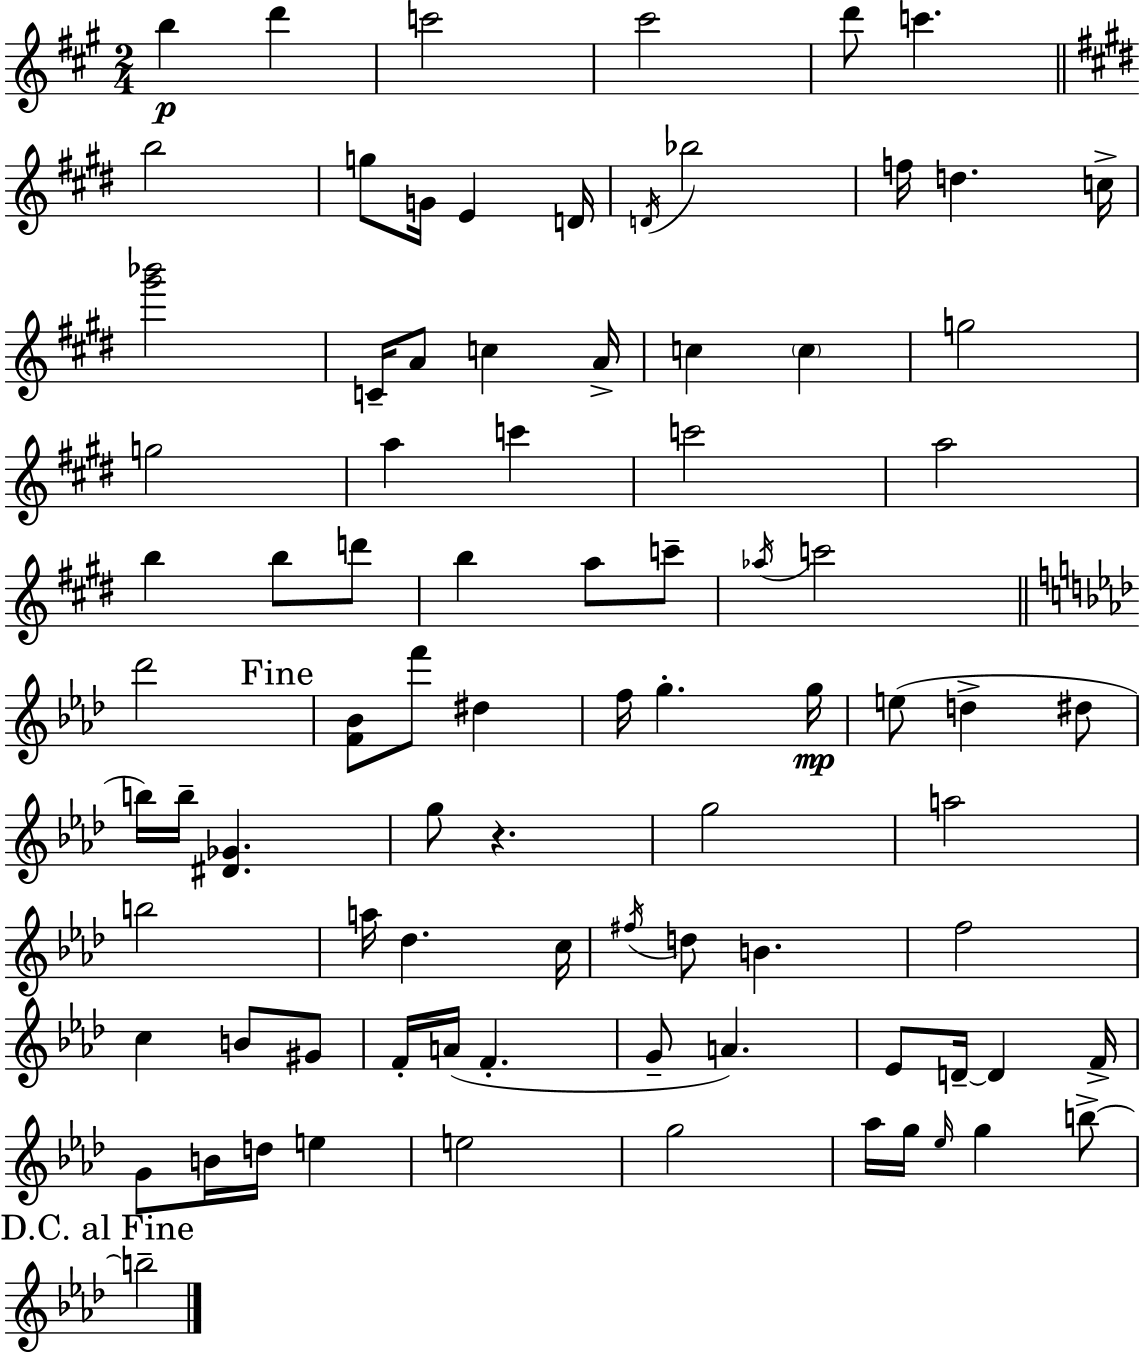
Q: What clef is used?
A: treble